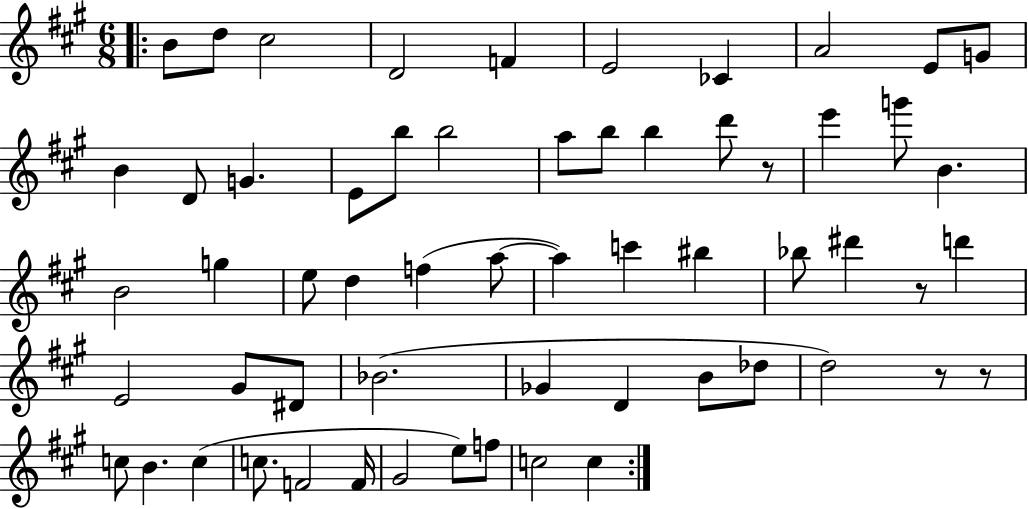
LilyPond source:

{
  \clef treble
  \numericTimeSignature
  \time 6/8
  \key a \major
  \repeat volta 2 { \bar ".|:" b'8 d''8 cis''2 | d'2 f'4 | e'2 ces'4 | a'2 e'8 g'8 | \break b'4 d'8 g'4. | e'8 b''8 b''2 | a''8 b''8 b''4 d'''8 r8 | e'''4 g'''8 b'4. | \break b'2 g''4 | e''8 d''4 f''4( a''8~ | a''4) c'''4 bis''4 | bes''8 dis'''4 r8 d'''4 | \break e'2 gis'8 dis'8 | bes'2.( | ges'4 d'4 b'8 des''8 | d''2) r8 r8 | \break c''8 b'4. c''4( | c''8. f'2 f'16 | gis'2 e''8) f''8 | c''2 c''4 | \break }
}